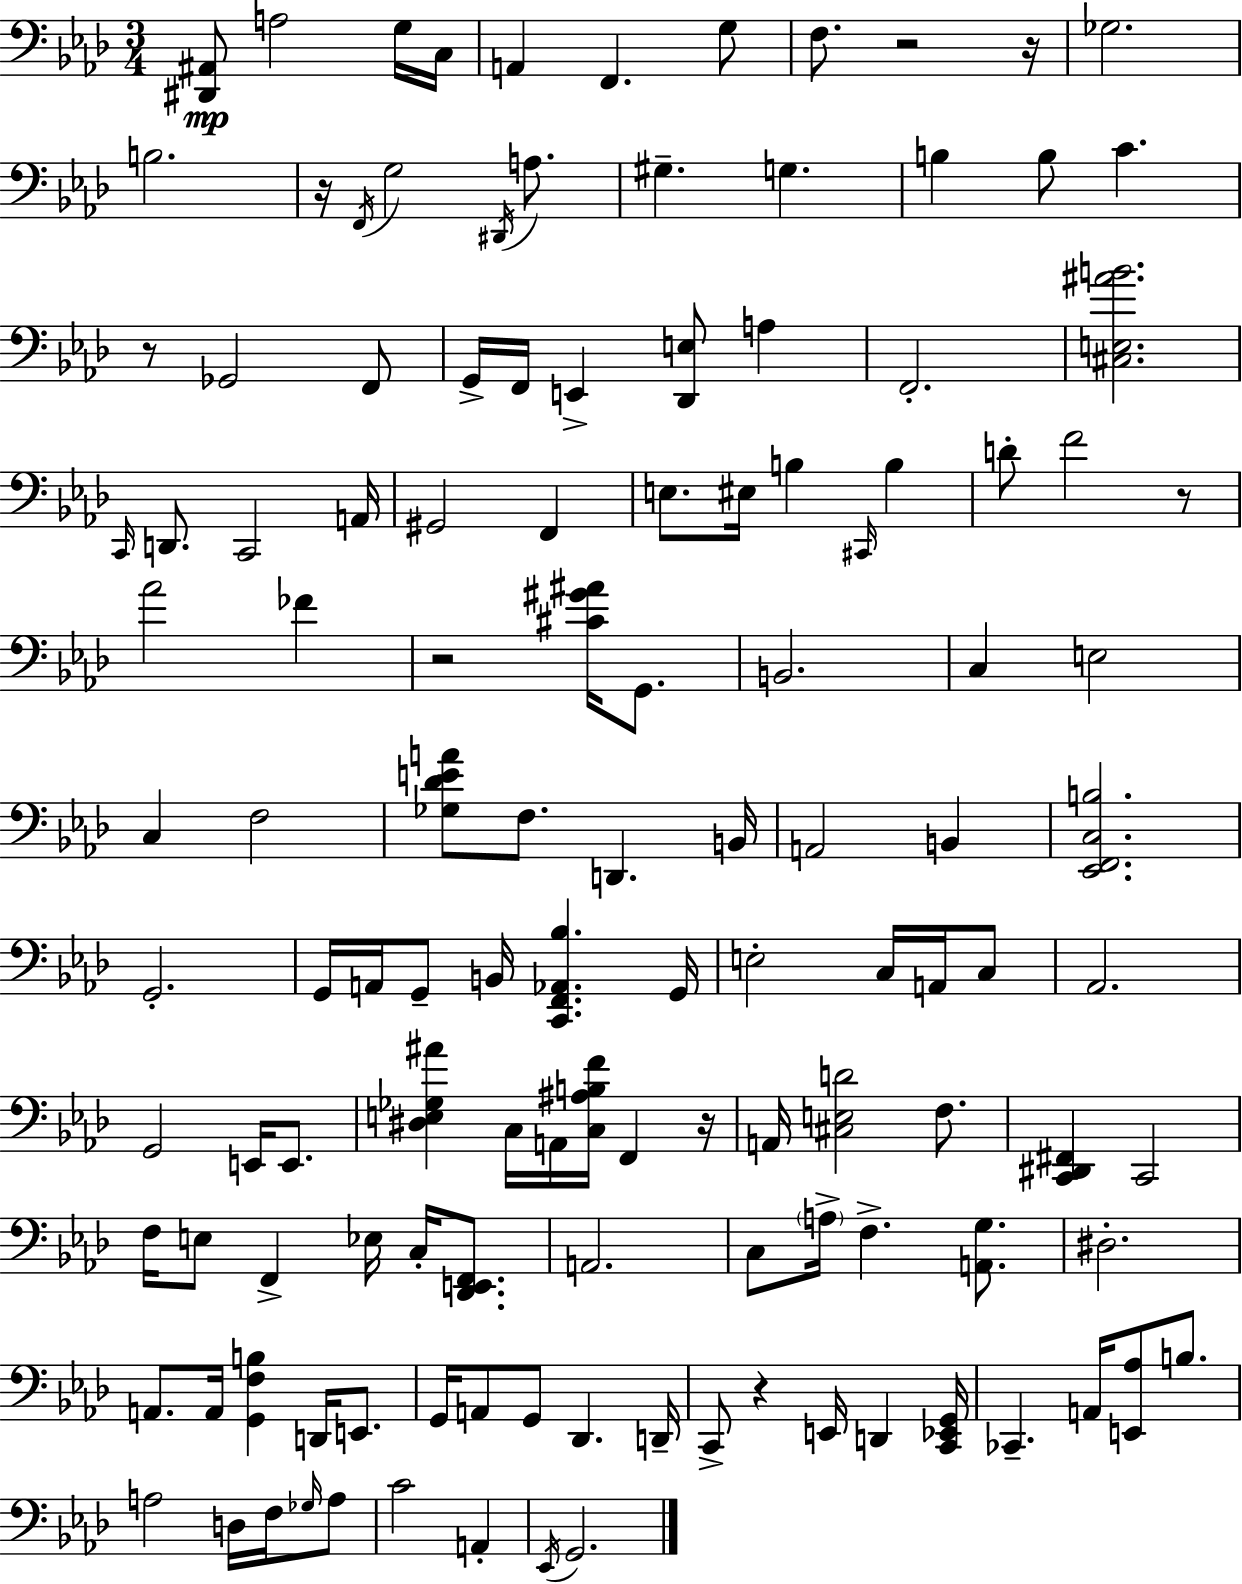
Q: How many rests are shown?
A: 8